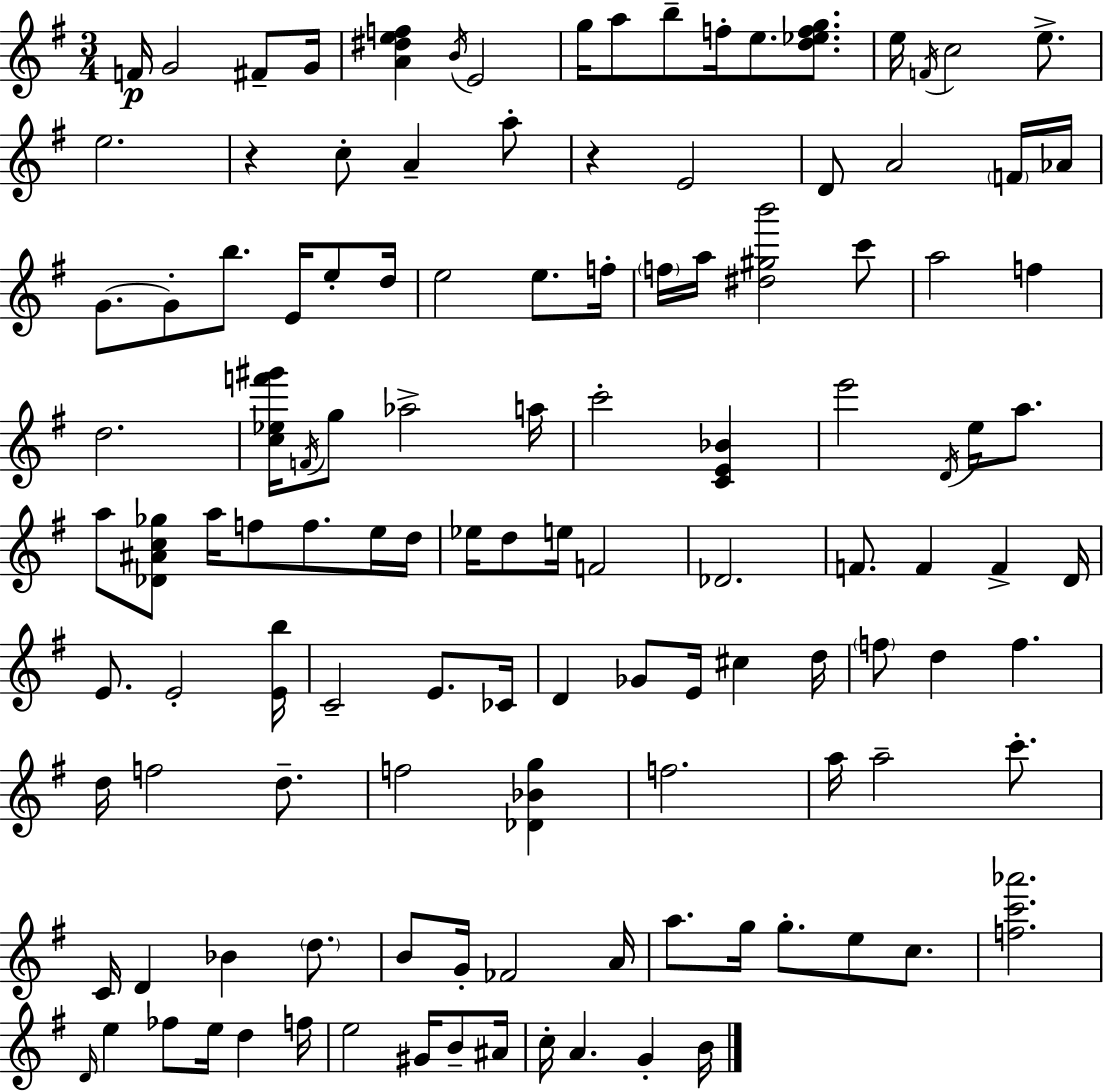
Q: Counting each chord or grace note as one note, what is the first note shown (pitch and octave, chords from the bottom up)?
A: F4